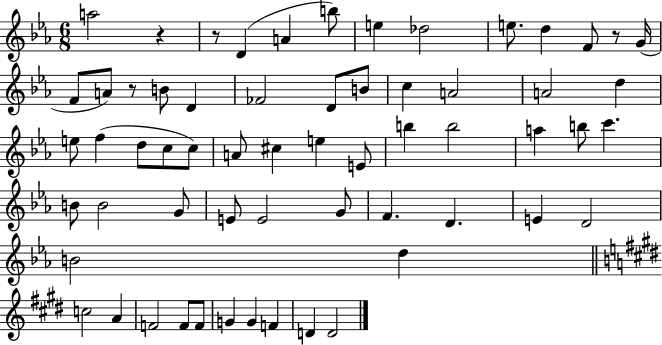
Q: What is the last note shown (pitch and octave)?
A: D4